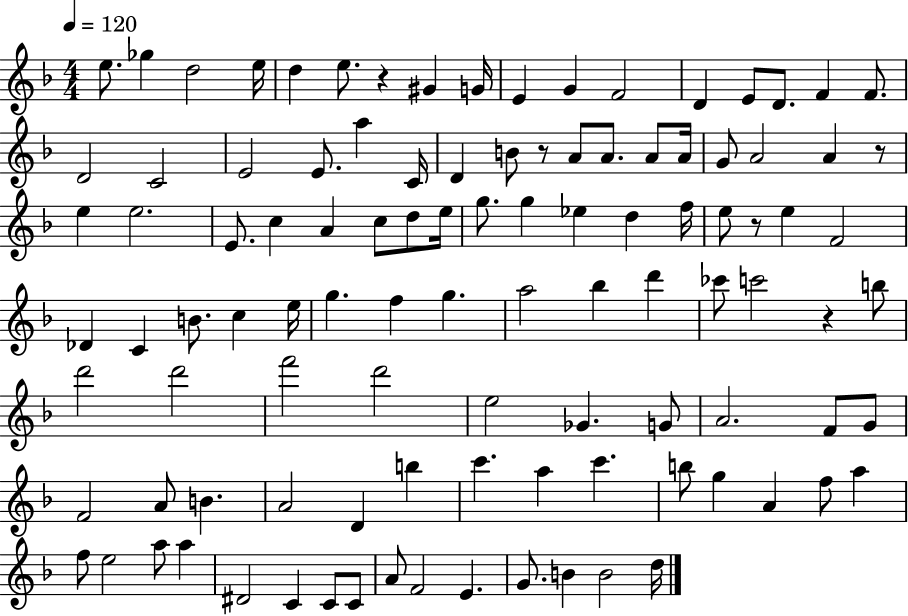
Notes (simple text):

E5/e. Gb5/q D5/h E5/s D5/q E5/e. R/q G#4/q G4/s E4/q G4/q F4/h D4/q E4/e D4/e. F4/q F4/e. D4/h C4/h E4/h E4/e. A5/q C4/s D4/q B4/e R/e A4/e A4/e. A4/e A4/s G4/e A4/h A4/q R/e E5/q E5/h. E4/e. C5/q A4/q C5/e D5/e E5/s G5/e. G5/q Eb5/q D5/q F5/s E5/e R/e E5/q F4/h Db4/q C4/q B4/e. C5/q E5/s G5/q. F5/q G5/q. A5/h Bb5/q D6/q Cb6/e C6/h R/q B5/e D6/h D6/h F6/h D6/h E5/h Gb4/q. G4/e A4/h. F4/e G4/e F4/h A4/e B4/q. A4/h D4/q B5/q C6/q. A5/q C6/q. B5/e G5/q A4/q F5/e A5/q F5/e E5/h A5/e A5/q D#4/h C4/q C4/e C4/e A4/e F4/h E4/q. G4/e. B4/q B4/h D5/s